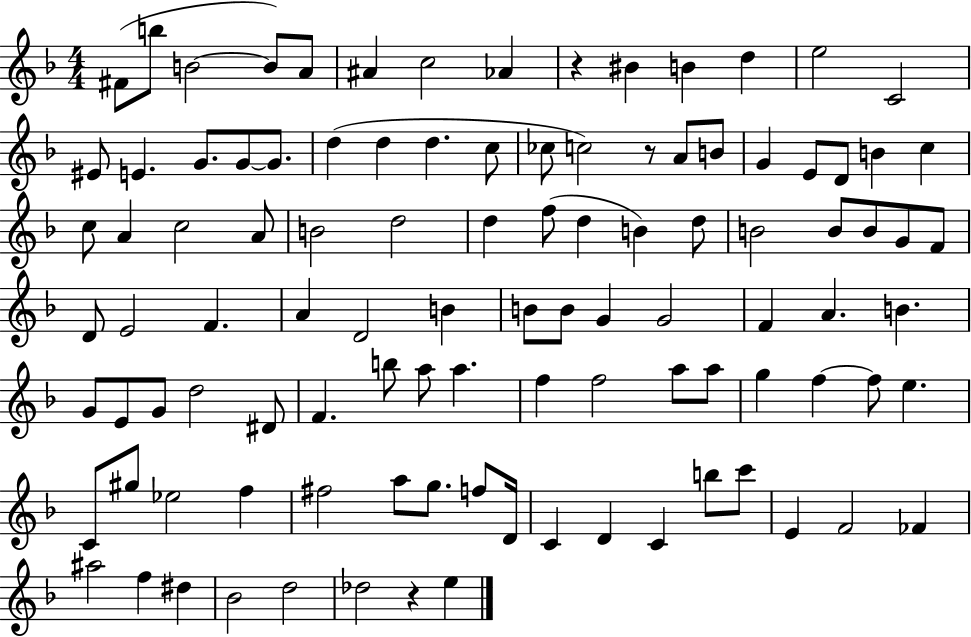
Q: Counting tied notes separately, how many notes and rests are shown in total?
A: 104